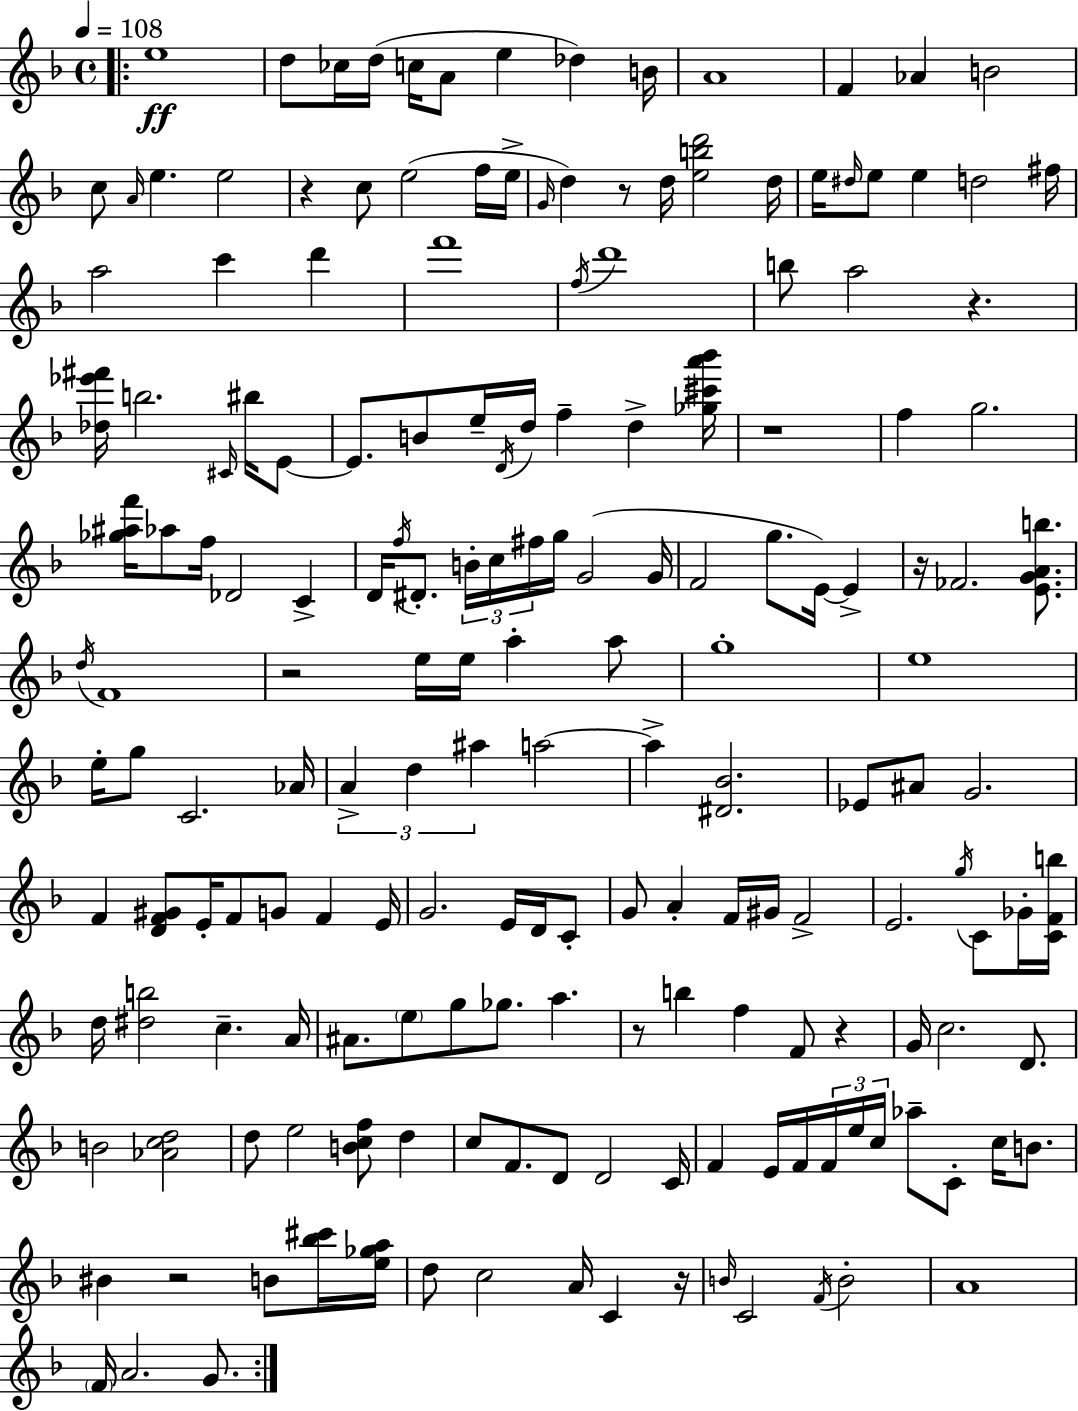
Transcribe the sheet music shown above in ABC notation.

X:1
T:
M:C
L:1/8
Q:1/4=108
K:F
|: !ff!e8 | d _c/2 (d/2 =c/2 A e2 _d2) =B/2 | A8 | F2 _A2 =B4 |
c {A/2} e3 e4 | z2 c (e4 f/2 !accent!e/2 | {G/2} d2) z d/2 [e=bd']4 d/2 | e/2 {^d/2} e e2 =d4 ^f/2 |
a4 c'2 d'2 | f'8 | {/f/2} d'8 | =b a4 z3 |
[_d_e'^f']/2 =b6 {^C/2} ^b/2 =E- | E3/2 =B !tenuto!e/2 {/D/2} d/2 !tenuto!f2 !accent!d2 [_g^c'a'_b']/2 | z8 | f2 g6 |
[_g^af']/2 _a f/2 _D4 !accent!C2 | D/2 {/f/2} .^D3/2 (3.=B/2 c/2 ^f/2 g/2 (G4 G/2 | F4 g3/2 E/2-) !accent!E2 | z/2 _F6 [EGA=b]3/2 |
{/d/2} F8 | z4 e/2 e/2 .a2 a | .g8 | e8 |
.e/2 g C6 _A/2 | (3!accent!A2 d2 ^a2 =a4- | !accent!a2 [^DB]6 | _E ^A G6 |
F2 [DF^G] .E/2 F =G F2 E/2 | G6 E/2 D/2 .C | G .A2 F/2 ^G/2 !accent!F4 | E6 {/g/2} C ._G/2 [CF=b]/2 |
d/2 [^d=b]4 !tenuto!c3 A/2 | ^A3/2 e g _g3/2 =a3 | z =b2 f2 F z2 | G/2 c6 D3/2 |
=B4 [_Acd]4 | d e4 [=Bcf] d2 | c F3/2 D D4 C/2 | F2 E/2 F/2 (3F/2 e/2 c/2 !tenuto!_a .C c/2 =B3/2 |
^B2 z4 =B [_b^c']/2 [e_ga]/2 | d c4 A/2 C2 z/2 | {=B/2} C4 {/F/2} .=B4 | A8 |
F/2 A6 G3/2 :|